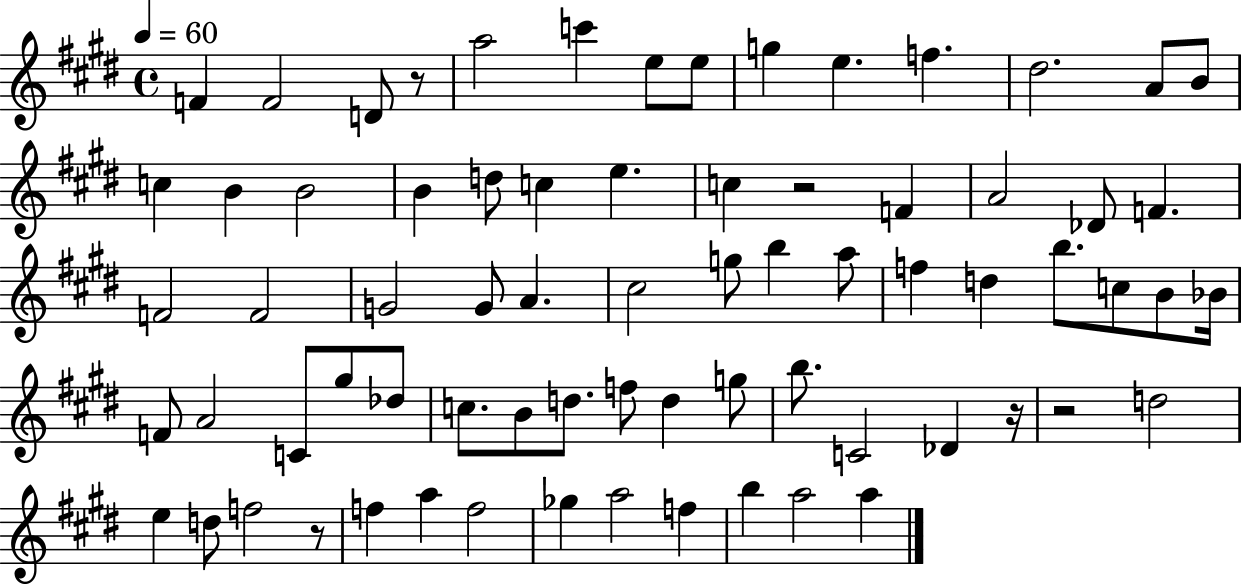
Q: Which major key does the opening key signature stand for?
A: E major